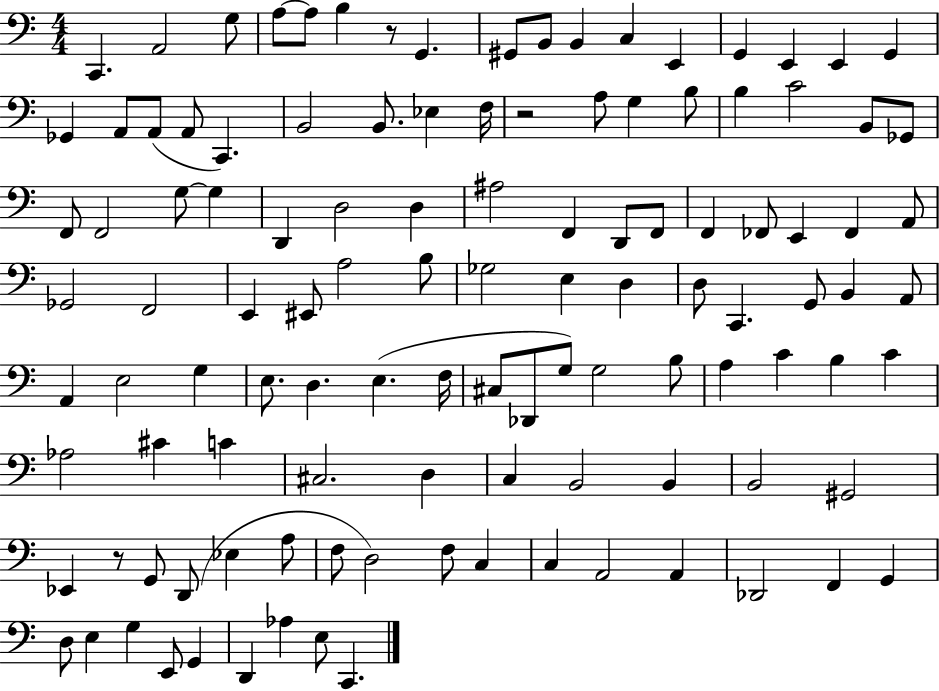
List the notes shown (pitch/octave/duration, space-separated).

C2/q. A2/h G3/e A3/e A3/e B3/q R/e G2/q. G#2/e B2/e B2/q C3/q E2/q G2/q E2/q E2/q G2/q Gb2/q A2/e A2/e A2/e C2/q. B2/h B2/e. Eb3/q F3/s R/h A3/e G3/q B3/e B3/q C4/h B2/e Gb2/e F2/e F2/h G3/e G3/q D2/q D3/h D3/q A#3/h F2/q D2/e F2/e F2/q Fb2/e E2/q Fb2/q A2/e Gb2/h F2/h E2/q E#2/e A3/h B3/e Gb3/h E3/q D3/q D3/e C2/q. G2/e B2/q A2/e A2/q E3/h G3/q E3/e. D3/q. E3/q. F3/s C#3/e Db2/e G3/e G3/h B3/e A3/q C4/q B3/q C4/q Ab3/h C#4/q C4/q C#3/h. D3/q C3/q B2/h B2/q B2/h G#2/h Eb2/q R/e G2/e D2/e Eb3/q A3/e F3/e D3/h F3/e C3/q C3/q A2/h A2/q Db2/h F2/q G2/q D3/e E3/q G3/q E2/e G2/q D2/q Ab3/q E3/e C2/q.